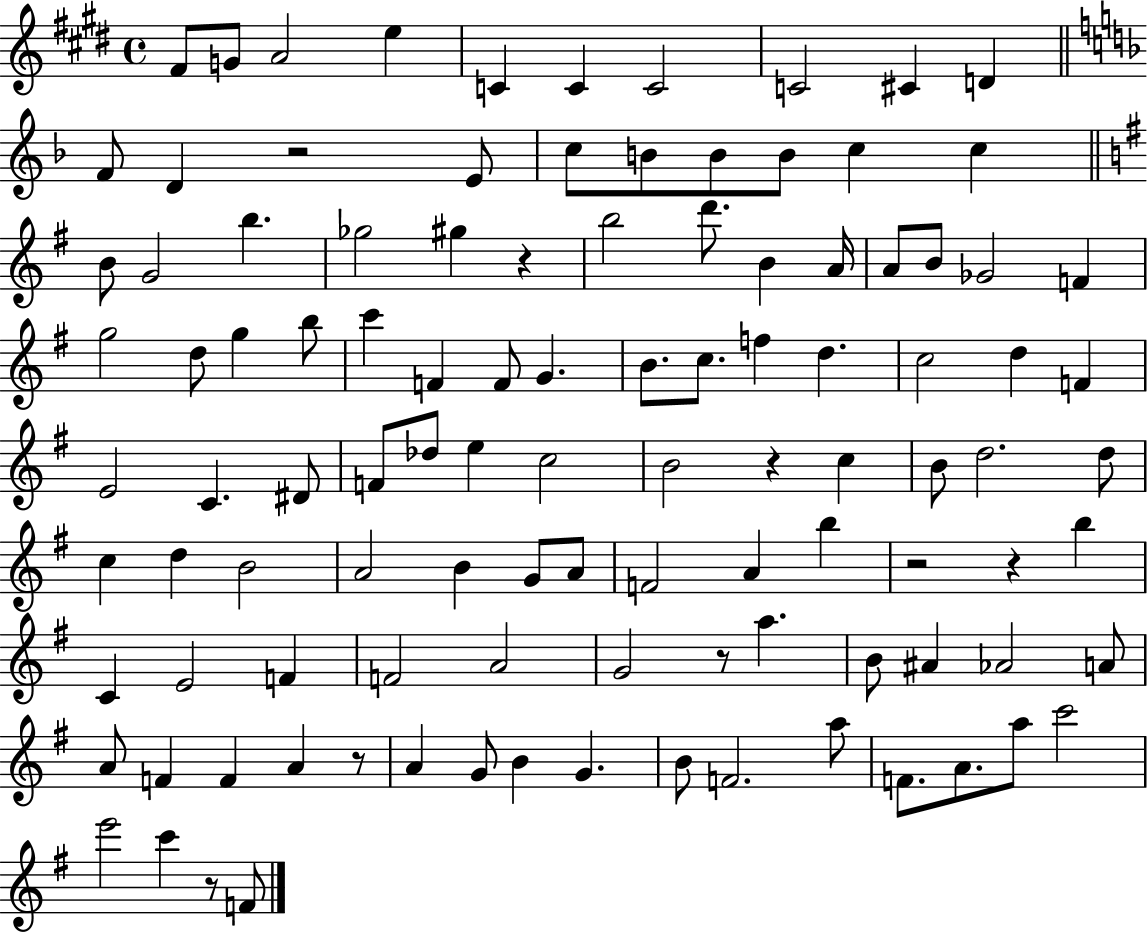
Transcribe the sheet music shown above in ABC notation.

X:1
T:
M:C
L:1/8
K:E
F =G A4 e2 | =C2 =C2 =C4 | =C4 ^C2 =D2 ||
K:Dm
F D2 z4 E | c =B =B =B c2 c2 ||
K:G
B G4 b3 | _g4 ^g2 z2 | b4 d'3/2 B2 A/2 | A B _G4 =F2 |
g4 d g2 b | c'2 =F2 =F G3 | B3/2 c3/2 =f2 d3 | c4 d2 =F2 |
E4 C3 ^D | =F _d e2 c4 | B4 z2 c2 | B d6 d |
c2 d2 B4 | A4 B2 G A | =F4 A2 b2 | z4 z2 b2 |
C2 E4 =F2 | =F4 A4 | G4 z a3 | B ^A2 _A4 =A |
A =F2 =F2 A2 z | A2 G B2 G3 | B =F6 a | =F3/2 A3/2 a c'4 |
e'4 c'2 z =F |]